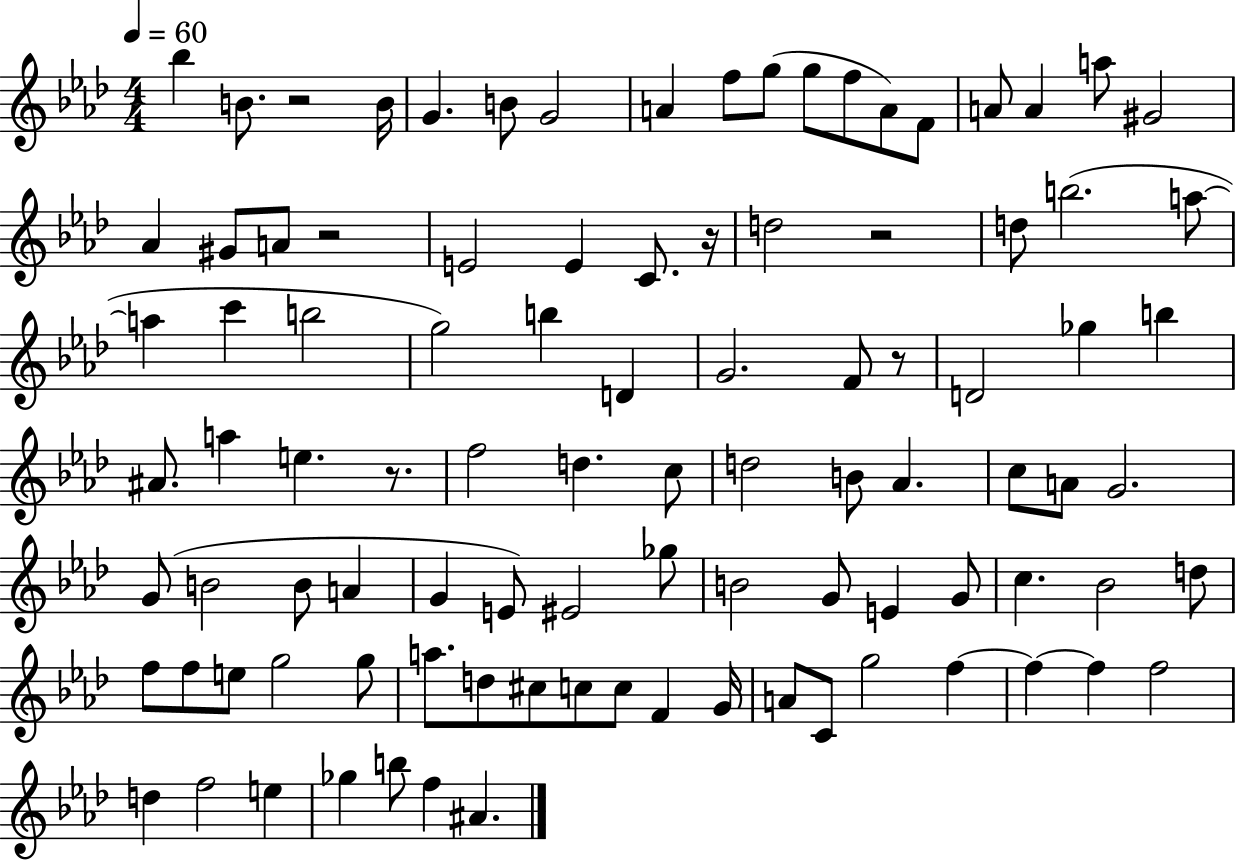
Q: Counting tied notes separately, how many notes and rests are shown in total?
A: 97